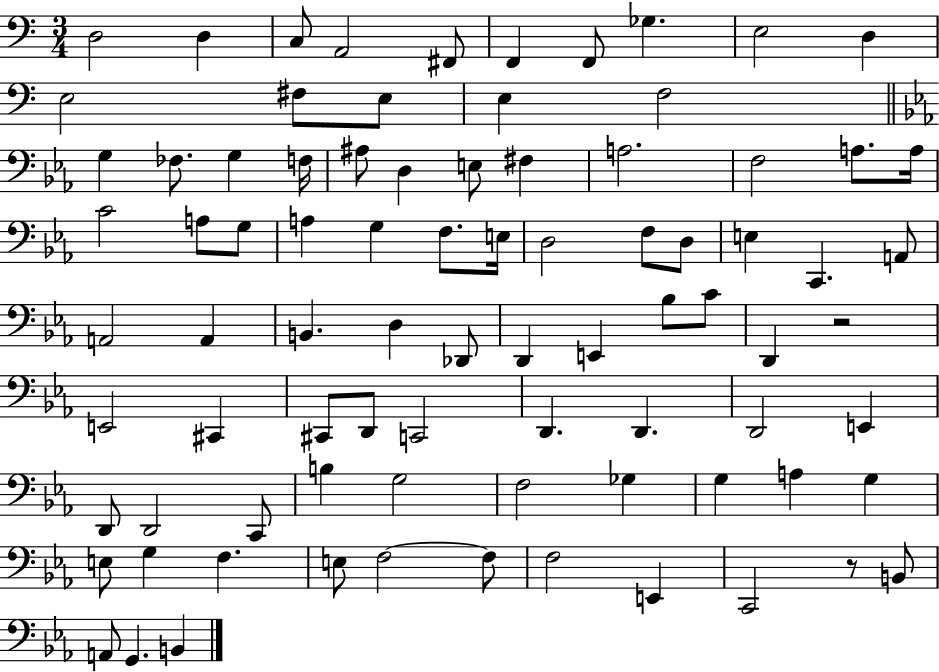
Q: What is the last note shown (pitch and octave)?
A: B2